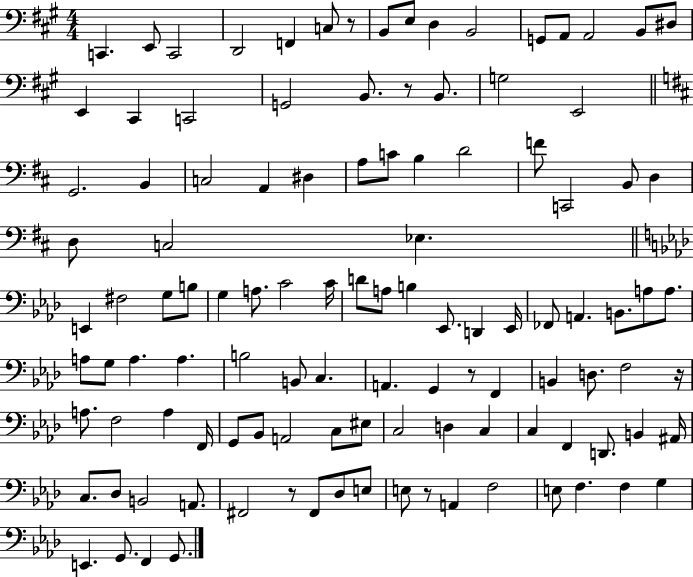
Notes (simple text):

C2/q. E2/e C2/h D2/h F2/q C3/e R/e B2/e E3/e D3/q B2/h G2/e A2/e A2/h B2/e D#3/e E2/q C#2/q C2/h G2/h B2/e. R/e B2/e. G3/h E2/h G2/h. B2/q C3/h A2/q D#3/q A3/e C4/e B3/q D4/h F4/e C2/h B2/e D3/q D3/e C3/h Eb3/q. E2/q F#3/h G3/e B3/e G3/q A3/e. C4/h C4/s D4/e A3/e B3/q Eb2/e. D2/q Eb2/s Fb2/e A2/q. B2/e. A3/e A3/e. A3/e G3/e A3/q. A3/q. B3/h B2/e C3/q. A2/q. G2/q R/e F2/q B2/q D3/e. F3/h R/s A3/e. F3/h A3/q F2/s G2/e Bb2/e A2/h C3/e E#3/e C3/h D3/q C3/q C3/q F2/q D2/e. B2/q A#2/s C3/e. Db3/e B2/h A2/e. F#2/h R/e F#2/e Db3/e E3/e E3/e R/e A2/q F3/h E3/e F3/q. F3/q G3/q E2/q. G2/e. F2/q G2/e.